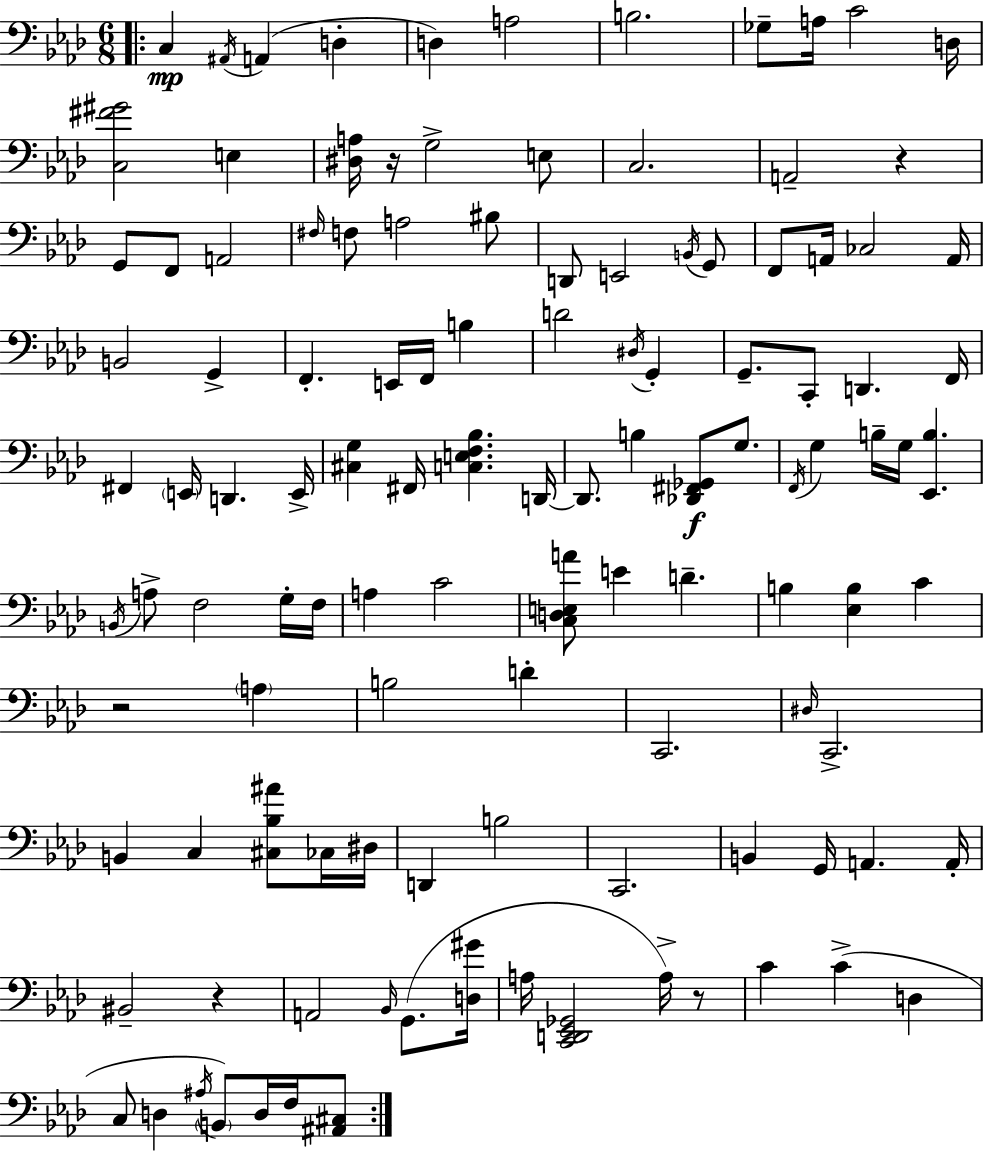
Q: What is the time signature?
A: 6/8